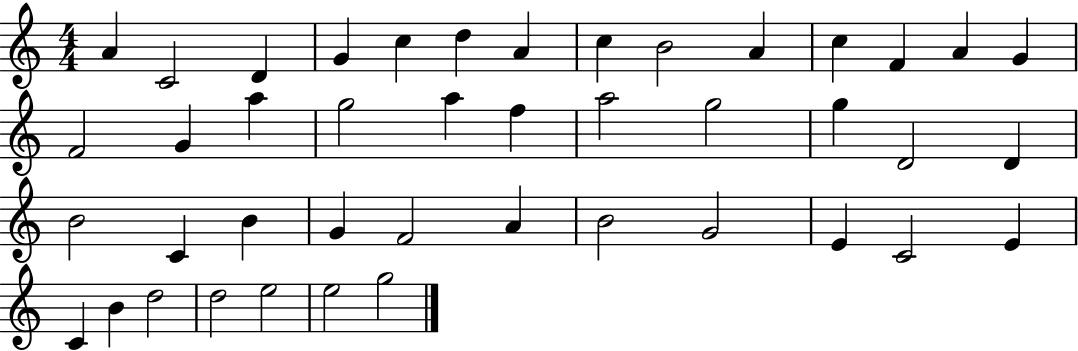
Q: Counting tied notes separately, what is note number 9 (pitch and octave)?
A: B4